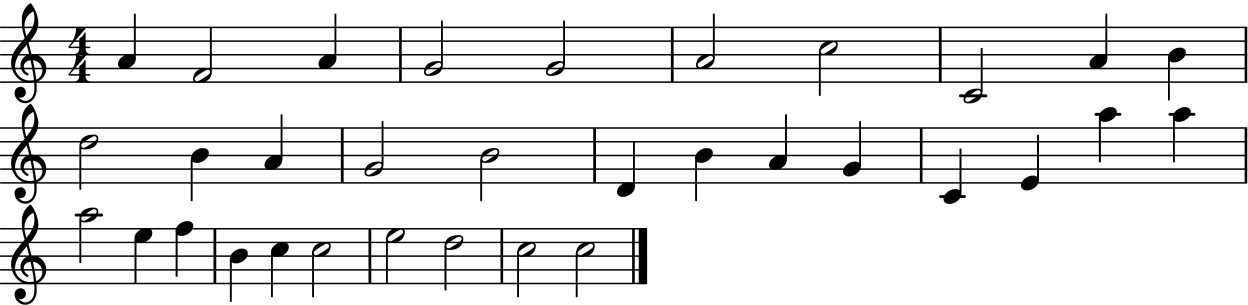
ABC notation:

X:1
T:
M:4/4
L:1/8
K:C
A2 F4 A2 | G4 G4 | A4 c4 | C4 A2 B2 |
d4 B2 A2 | G4 B4 | D2 B2 A2 G2 | C2 E2 a2 a2 |
a4 e2 f2 | B2 c2 c4 | e4 d4 | c4 c4 |]